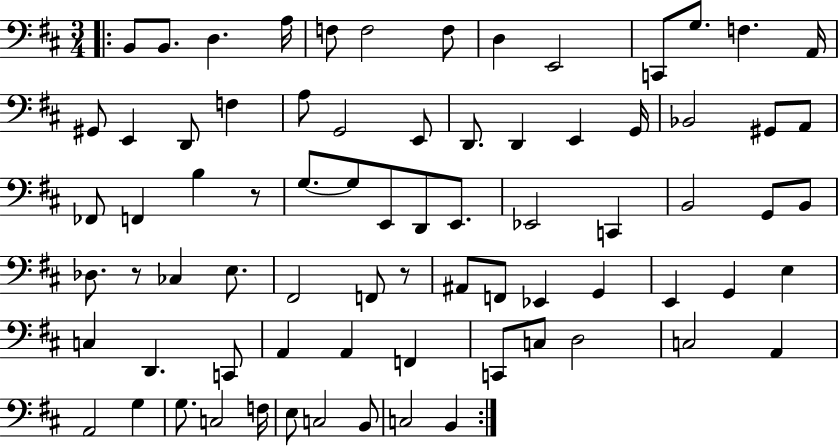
B2/e B2/e. D3/q. A3/s F3/e F3/h F3/e D3/q E2/h C2/e G3/e. F3/q. A2/s G#2/e E2/q D2/e F3/q A3/e G2/h E2/e D2/e. D2/q E2/q G2/s Bb2/h G#2/e A2/e Fb2/e F2/q B3/q R/e G3/e. G3/e E2/e D2/e E2/e. Eb2/h C2/q B2/h G2/e B2/e Db3/e. R/e Cb3/q E3/e. F#2/h F2/e R/e A#2/e F2/e Eb2/q G2/q E2/q G2/q E3/q C3/q D2/q. C2/e A2/q A2/q F2/q C2/e C3/e D3/h C3/h A2/q A2/h G3/q G3/e. C3/h F3/s E3/e C3/h B2/e C3/h B2/q